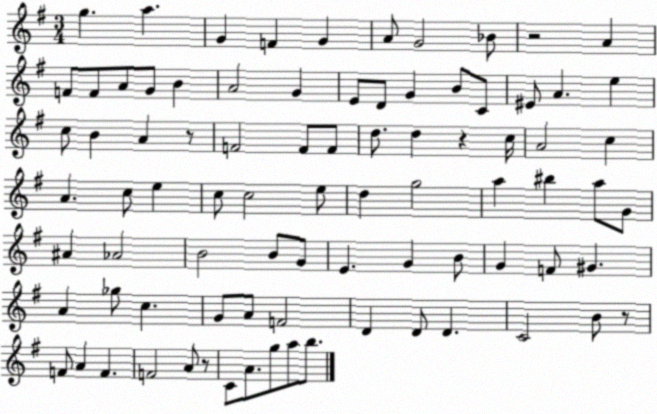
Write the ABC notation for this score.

X:1
T:
M:3/4
L:1/8
K:G
g3 a3 | G2 =F2 G2 | A G4 _B | z4 A2 |
=F =F A G B2 | A4 G2 | E D G2 B C | ^E A3 =e2 |
c B2 A2 z | =F4 =F =F | d3/2 d2 z2 c/2 | A4 c2 |
A3 c e2 | c c4 e | d2 g4 | a2 ^b2 a G |
^A2 _A4 | B4 B G | E3 G2 B | G2 =F ^G3 |
A2 _g c3 | G A =F4 | D2 D D3 | C4 B z |
=F A2 =F3 | =F4 A z | C A3/2 g a b3/2 |]